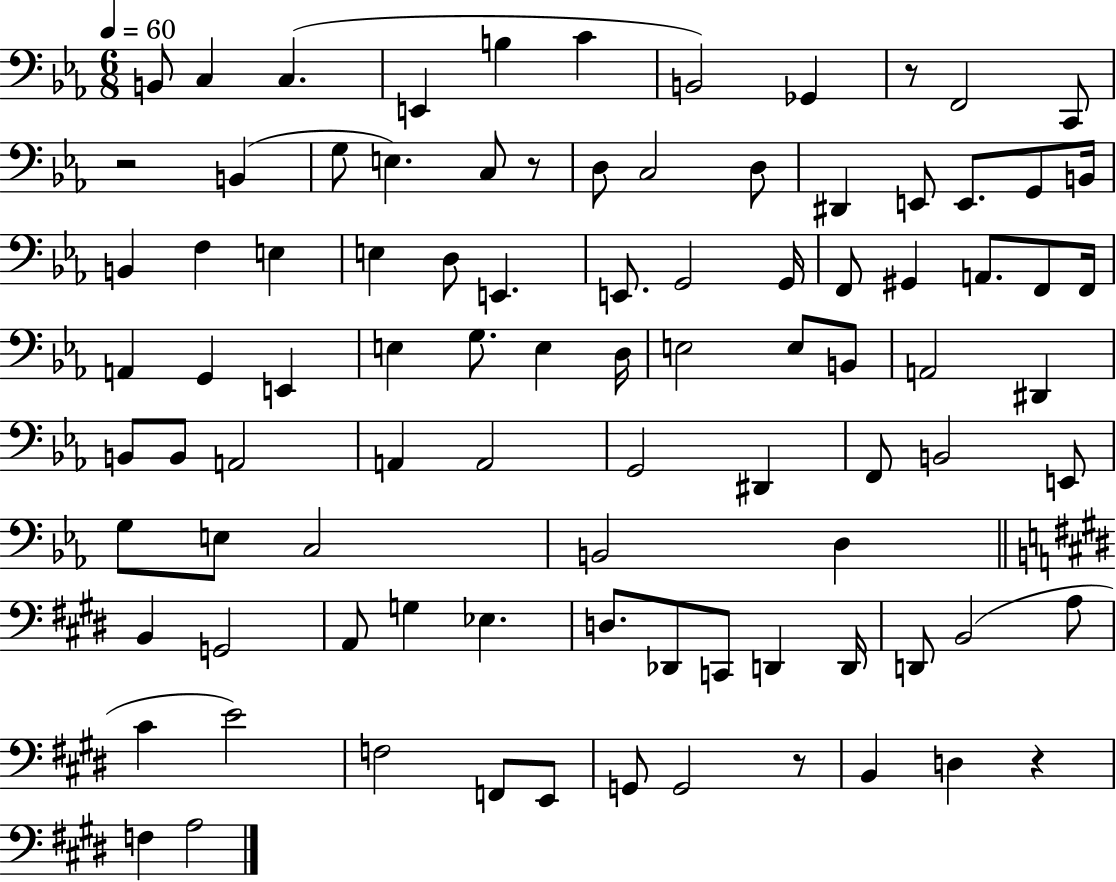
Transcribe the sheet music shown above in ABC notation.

X:1
T:
M:6/8
L:1/8
Q:1/4=60
K:Eb clef=bass
=B,, C,2 (C,3 | =E,,2 =B,2 C2 | =B,,4) _G,,2 | z F,,4 C,, |
z4 (=B,,2 | G, =E,3) C, z | D, C,4 D, | ^D,,2 =E,, =E,,3/2 G,, =B,,/2 |
=B,,2 F,2 =E,2 | =E,2 D, =E,,3 | =E,,3/2 G,,4 G,,/2 | F,, ^G,,2 =A,,3/2 F,, F,,/2 |
=A,,2 G,,2 =E,,2 | =E,2 G,3/2 =E,2 D,/2 | =E,4 =E, =B,, | =A,,4 ^D,,2 |
=B,, =B,, =A,,4 | =A,,2 =A,,4 | G,,4 ^D,,2 | F,, =B,,4 =E,, |
G, =E, C,4 | =B,,4 D,2 ||
K:E clef=bass
B,,2 =G,,4 | A,, =G,2 _E,3 | =D,3/2 _D,, =C,, =D,,2 =D,,/2 | =D,, (B,,4 A, |
C2 E4) | =F,4 =F,, E,, | =G,, =G,,4 z | B,,2 =D,2 z2 |
=F,2 A,4 |]